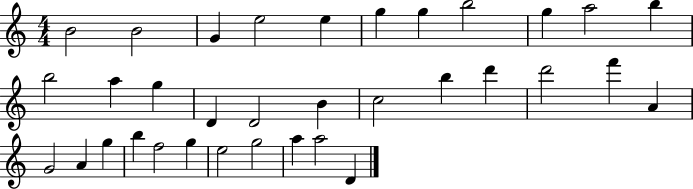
{
  \clef treble
  \numericTimeSignature
  \time 4/4
  \key c \major
  b'2 b'2 | g'4 e''2 e''4 | g''4 g''4 b''2 | g''4 a''2 b''4 | \break b''2 a''4 g''4 | d'4 d'2 b'4 | c''2 b''4 d'''4 | d'''2 f'''4 a'4 | \break g'2 a'4 g''4 | b''4 f''2 g''4 | e''2 g''2 | a''4 a''2 d'4 | \break \bar "|."
}